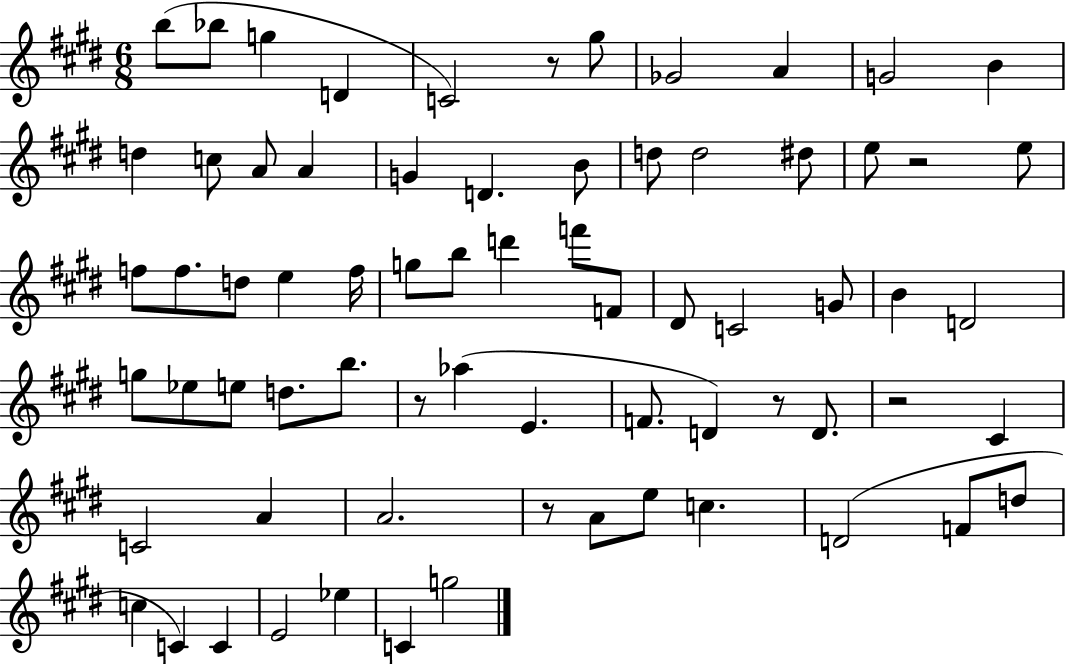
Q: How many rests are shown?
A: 6